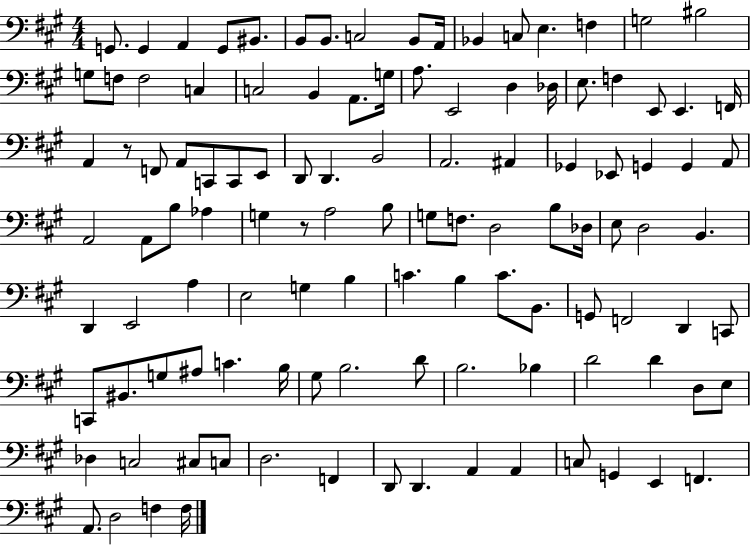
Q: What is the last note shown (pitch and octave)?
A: F3